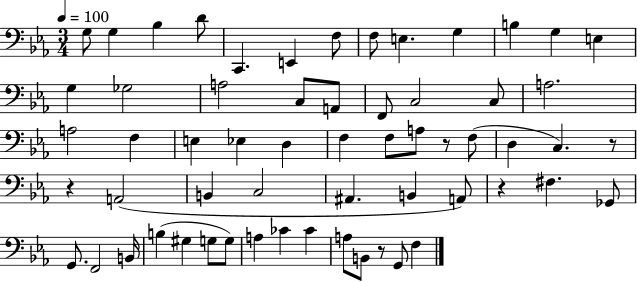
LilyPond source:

{
  \clef bass
  \numericTimeSignature
  \time 3/4
  \key ees \major
  \tempo 4 = 100
  g8 g4 bes4 d'8 | c,4. e,4 f8 | f8 e4. g4 | b4 g4 e4 | \break g4 ges2 | a2 c8 a,8 | f,8 c2 c8 | a2. | \break a2 f4 | e4 ees4 d4 | f4 f8 a8 r8 f8( | d4 c4.) r8 | \break r4 a,2( | b,4 c2 | ais,4. b,4 a,8) | r4 fis4. ges,8 | \break g,8. f,2 b,16 | b4( gis4 g8 g8) | a4 ces'4 ces'4 | a8 b,8 r8 g,8 f4 | \break \bar "|."
}